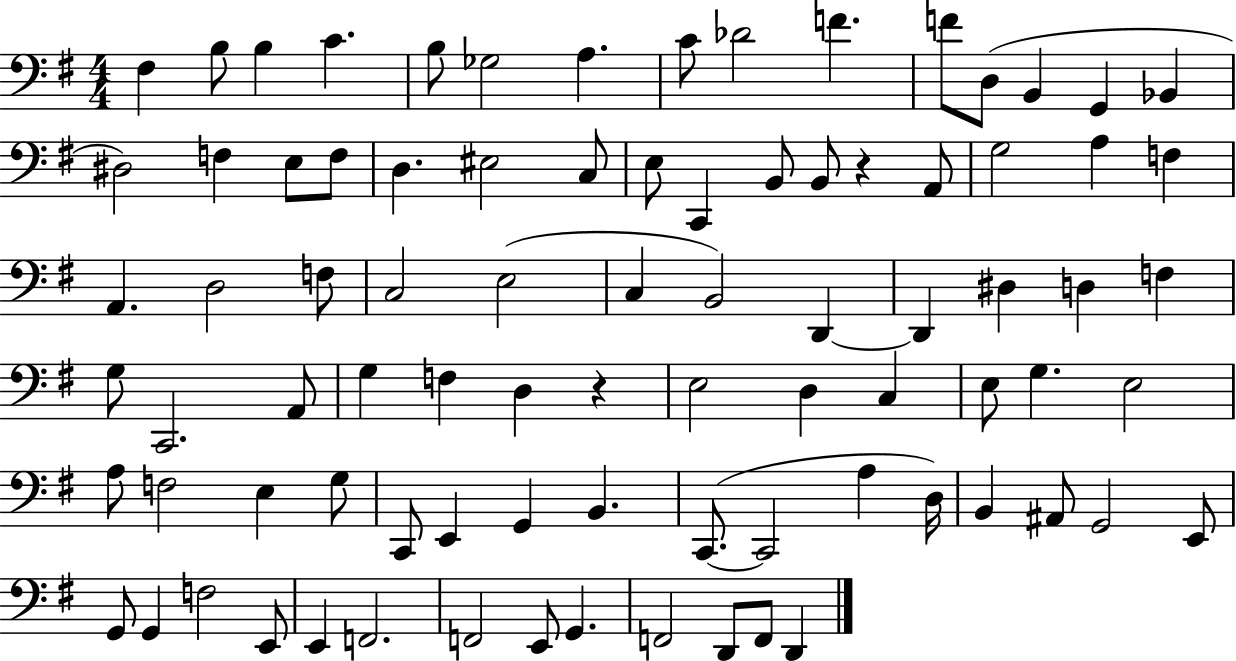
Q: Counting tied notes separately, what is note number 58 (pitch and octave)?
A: G3